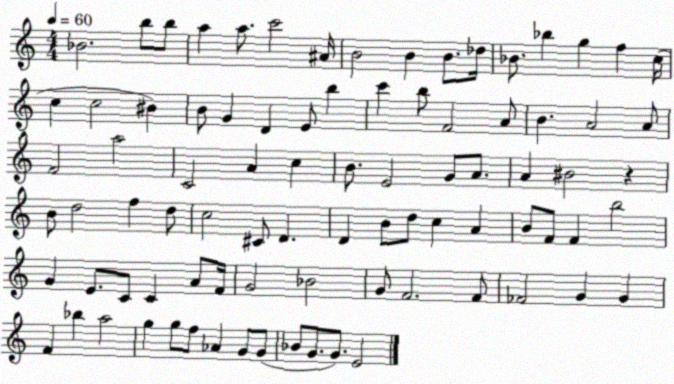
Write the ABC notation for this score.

X:1
T:
M:4/4
L:1/8
Q:1/4=60
K:C
_B6 =b =b | a2 a3/2 c'4 ^A/2 | B4 B2 B3/2 _d/2 | _B3/2 _b2 g2 f2 (c/2 |
c2 c4 ^B2) | B G2 D2 E b2 | c'2 b F4 A | B3 A4 A |
F4 a4 | C4 A2 c2 | B3/2 E4 G A3/2 | A2 ^B4 z2 |
B d4 f2 d | c4 ^C D3 | D2 B d c2 A2 | B F F2 b4 |
G2 E3/2 C C2 A F/2 | G4 _B4 | G F6 F | _F4 G2 G2 |
F2 _b2 a4 | g2 g f _A2 G (G | _B G3/2 G3/2) E4 |]